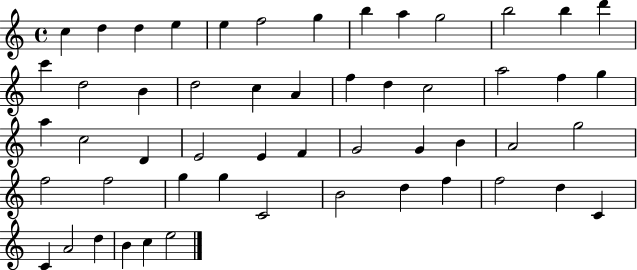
{
  \clef treble
  \time 4/4
  \defaultTimeSignature
  \key c \major
  c''4 d''4 d''4 e''4 | e''4 f''2 g''4 | b''4 a''4 g''2 | b''2 b''4 d'''4 | \break c'''4 d''2 b'4 | d''2 c''4 a'4 | f''4 d''4 c''2 | a''2 f''4 g''4 | \break a''4 c''2 d'4 | e'2 e'4 f'4 | g'2 g'4 b'4 | a'2 g''2 | \break f''2 f''2 | g''4 g''4 c'2 | b'2 d''4 f''4 | f''2 d''4 c'4 | \break c'4 a'2 d''4 | b'4 c''4 e''2 | \bar "|."
}